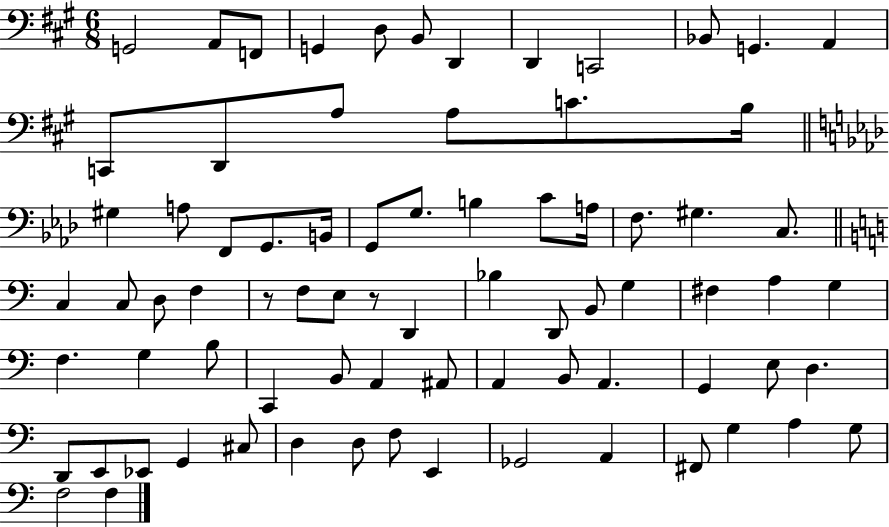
G2/h A2/e F2/e G2/q D3/e B2/e D2/q D2/q C2/h Bb2/e G2/q. A2/q C2/e D2/e A3/e A3/e C4/e. B3/s G#3/q A3/e F2/e G2/e. B2/s G2/e G3/e. B3/q C4/e A3/s F3/e. G#3/q. C3/e. C3/q C3/e D3/e F3/q R/e F3/e E3/e R/e D2/q Bb3/q D2/e B2/e G3/q F#3/q A3/q G3/q F3/q. G3/q B3/e C2/q B2/e A2/q A#2/e A2/q B2/e A2/q. G2/q E3/e D3/q. D2/e E2/e Eb2/e G2/q C#3/e D3/q D3/e F3/e E2/q Gb2/h A2/q F#2/e G3/q A3/q G3/e F3/h F3/q